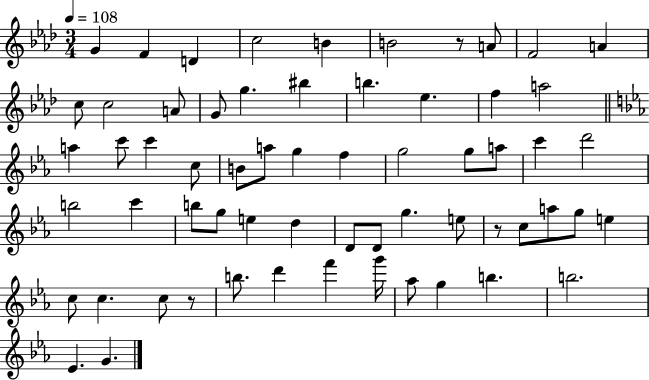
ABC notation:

X:1
T:
M:3/4
L:1/8
Q:1/4=108
K:Ab
G2 F2 =D2 | c4 =B2 | =B4 z =A | F4 =A2 |
c c4 =A | G g3 ^b2 | =b3 e3 | f2 =a4 ||
K:Eb
=a2 c' c'2 c | =B =a g2 f2 | g4 g =a | c'2 d'4 |
=b4 c'2 | =b g =e2 d2 | D D g3 =e | z c =a g =e2 |
c c3 c z | =b3/2 d'2 f'2 g'/2 | a g2 =b3 | =b6 |
E3 G3 |]